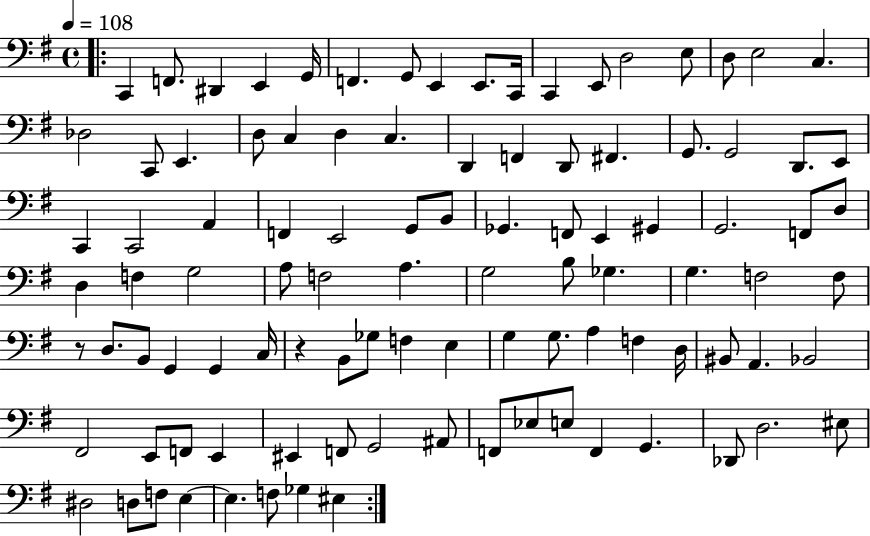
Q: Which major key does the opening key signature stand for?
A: G major